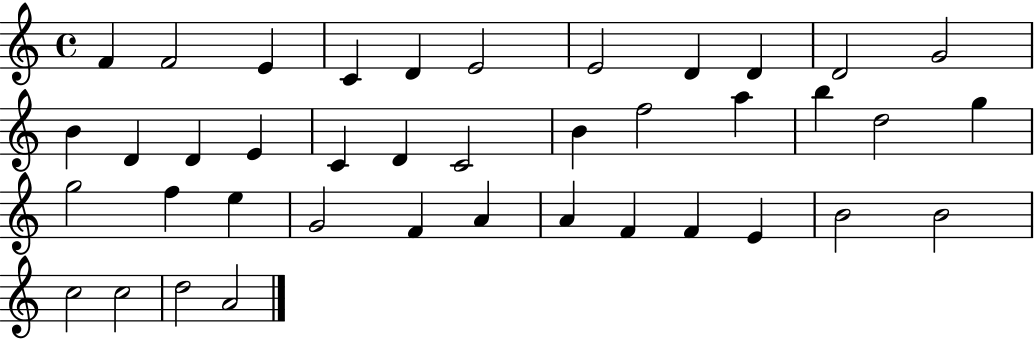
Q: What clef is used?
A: treble